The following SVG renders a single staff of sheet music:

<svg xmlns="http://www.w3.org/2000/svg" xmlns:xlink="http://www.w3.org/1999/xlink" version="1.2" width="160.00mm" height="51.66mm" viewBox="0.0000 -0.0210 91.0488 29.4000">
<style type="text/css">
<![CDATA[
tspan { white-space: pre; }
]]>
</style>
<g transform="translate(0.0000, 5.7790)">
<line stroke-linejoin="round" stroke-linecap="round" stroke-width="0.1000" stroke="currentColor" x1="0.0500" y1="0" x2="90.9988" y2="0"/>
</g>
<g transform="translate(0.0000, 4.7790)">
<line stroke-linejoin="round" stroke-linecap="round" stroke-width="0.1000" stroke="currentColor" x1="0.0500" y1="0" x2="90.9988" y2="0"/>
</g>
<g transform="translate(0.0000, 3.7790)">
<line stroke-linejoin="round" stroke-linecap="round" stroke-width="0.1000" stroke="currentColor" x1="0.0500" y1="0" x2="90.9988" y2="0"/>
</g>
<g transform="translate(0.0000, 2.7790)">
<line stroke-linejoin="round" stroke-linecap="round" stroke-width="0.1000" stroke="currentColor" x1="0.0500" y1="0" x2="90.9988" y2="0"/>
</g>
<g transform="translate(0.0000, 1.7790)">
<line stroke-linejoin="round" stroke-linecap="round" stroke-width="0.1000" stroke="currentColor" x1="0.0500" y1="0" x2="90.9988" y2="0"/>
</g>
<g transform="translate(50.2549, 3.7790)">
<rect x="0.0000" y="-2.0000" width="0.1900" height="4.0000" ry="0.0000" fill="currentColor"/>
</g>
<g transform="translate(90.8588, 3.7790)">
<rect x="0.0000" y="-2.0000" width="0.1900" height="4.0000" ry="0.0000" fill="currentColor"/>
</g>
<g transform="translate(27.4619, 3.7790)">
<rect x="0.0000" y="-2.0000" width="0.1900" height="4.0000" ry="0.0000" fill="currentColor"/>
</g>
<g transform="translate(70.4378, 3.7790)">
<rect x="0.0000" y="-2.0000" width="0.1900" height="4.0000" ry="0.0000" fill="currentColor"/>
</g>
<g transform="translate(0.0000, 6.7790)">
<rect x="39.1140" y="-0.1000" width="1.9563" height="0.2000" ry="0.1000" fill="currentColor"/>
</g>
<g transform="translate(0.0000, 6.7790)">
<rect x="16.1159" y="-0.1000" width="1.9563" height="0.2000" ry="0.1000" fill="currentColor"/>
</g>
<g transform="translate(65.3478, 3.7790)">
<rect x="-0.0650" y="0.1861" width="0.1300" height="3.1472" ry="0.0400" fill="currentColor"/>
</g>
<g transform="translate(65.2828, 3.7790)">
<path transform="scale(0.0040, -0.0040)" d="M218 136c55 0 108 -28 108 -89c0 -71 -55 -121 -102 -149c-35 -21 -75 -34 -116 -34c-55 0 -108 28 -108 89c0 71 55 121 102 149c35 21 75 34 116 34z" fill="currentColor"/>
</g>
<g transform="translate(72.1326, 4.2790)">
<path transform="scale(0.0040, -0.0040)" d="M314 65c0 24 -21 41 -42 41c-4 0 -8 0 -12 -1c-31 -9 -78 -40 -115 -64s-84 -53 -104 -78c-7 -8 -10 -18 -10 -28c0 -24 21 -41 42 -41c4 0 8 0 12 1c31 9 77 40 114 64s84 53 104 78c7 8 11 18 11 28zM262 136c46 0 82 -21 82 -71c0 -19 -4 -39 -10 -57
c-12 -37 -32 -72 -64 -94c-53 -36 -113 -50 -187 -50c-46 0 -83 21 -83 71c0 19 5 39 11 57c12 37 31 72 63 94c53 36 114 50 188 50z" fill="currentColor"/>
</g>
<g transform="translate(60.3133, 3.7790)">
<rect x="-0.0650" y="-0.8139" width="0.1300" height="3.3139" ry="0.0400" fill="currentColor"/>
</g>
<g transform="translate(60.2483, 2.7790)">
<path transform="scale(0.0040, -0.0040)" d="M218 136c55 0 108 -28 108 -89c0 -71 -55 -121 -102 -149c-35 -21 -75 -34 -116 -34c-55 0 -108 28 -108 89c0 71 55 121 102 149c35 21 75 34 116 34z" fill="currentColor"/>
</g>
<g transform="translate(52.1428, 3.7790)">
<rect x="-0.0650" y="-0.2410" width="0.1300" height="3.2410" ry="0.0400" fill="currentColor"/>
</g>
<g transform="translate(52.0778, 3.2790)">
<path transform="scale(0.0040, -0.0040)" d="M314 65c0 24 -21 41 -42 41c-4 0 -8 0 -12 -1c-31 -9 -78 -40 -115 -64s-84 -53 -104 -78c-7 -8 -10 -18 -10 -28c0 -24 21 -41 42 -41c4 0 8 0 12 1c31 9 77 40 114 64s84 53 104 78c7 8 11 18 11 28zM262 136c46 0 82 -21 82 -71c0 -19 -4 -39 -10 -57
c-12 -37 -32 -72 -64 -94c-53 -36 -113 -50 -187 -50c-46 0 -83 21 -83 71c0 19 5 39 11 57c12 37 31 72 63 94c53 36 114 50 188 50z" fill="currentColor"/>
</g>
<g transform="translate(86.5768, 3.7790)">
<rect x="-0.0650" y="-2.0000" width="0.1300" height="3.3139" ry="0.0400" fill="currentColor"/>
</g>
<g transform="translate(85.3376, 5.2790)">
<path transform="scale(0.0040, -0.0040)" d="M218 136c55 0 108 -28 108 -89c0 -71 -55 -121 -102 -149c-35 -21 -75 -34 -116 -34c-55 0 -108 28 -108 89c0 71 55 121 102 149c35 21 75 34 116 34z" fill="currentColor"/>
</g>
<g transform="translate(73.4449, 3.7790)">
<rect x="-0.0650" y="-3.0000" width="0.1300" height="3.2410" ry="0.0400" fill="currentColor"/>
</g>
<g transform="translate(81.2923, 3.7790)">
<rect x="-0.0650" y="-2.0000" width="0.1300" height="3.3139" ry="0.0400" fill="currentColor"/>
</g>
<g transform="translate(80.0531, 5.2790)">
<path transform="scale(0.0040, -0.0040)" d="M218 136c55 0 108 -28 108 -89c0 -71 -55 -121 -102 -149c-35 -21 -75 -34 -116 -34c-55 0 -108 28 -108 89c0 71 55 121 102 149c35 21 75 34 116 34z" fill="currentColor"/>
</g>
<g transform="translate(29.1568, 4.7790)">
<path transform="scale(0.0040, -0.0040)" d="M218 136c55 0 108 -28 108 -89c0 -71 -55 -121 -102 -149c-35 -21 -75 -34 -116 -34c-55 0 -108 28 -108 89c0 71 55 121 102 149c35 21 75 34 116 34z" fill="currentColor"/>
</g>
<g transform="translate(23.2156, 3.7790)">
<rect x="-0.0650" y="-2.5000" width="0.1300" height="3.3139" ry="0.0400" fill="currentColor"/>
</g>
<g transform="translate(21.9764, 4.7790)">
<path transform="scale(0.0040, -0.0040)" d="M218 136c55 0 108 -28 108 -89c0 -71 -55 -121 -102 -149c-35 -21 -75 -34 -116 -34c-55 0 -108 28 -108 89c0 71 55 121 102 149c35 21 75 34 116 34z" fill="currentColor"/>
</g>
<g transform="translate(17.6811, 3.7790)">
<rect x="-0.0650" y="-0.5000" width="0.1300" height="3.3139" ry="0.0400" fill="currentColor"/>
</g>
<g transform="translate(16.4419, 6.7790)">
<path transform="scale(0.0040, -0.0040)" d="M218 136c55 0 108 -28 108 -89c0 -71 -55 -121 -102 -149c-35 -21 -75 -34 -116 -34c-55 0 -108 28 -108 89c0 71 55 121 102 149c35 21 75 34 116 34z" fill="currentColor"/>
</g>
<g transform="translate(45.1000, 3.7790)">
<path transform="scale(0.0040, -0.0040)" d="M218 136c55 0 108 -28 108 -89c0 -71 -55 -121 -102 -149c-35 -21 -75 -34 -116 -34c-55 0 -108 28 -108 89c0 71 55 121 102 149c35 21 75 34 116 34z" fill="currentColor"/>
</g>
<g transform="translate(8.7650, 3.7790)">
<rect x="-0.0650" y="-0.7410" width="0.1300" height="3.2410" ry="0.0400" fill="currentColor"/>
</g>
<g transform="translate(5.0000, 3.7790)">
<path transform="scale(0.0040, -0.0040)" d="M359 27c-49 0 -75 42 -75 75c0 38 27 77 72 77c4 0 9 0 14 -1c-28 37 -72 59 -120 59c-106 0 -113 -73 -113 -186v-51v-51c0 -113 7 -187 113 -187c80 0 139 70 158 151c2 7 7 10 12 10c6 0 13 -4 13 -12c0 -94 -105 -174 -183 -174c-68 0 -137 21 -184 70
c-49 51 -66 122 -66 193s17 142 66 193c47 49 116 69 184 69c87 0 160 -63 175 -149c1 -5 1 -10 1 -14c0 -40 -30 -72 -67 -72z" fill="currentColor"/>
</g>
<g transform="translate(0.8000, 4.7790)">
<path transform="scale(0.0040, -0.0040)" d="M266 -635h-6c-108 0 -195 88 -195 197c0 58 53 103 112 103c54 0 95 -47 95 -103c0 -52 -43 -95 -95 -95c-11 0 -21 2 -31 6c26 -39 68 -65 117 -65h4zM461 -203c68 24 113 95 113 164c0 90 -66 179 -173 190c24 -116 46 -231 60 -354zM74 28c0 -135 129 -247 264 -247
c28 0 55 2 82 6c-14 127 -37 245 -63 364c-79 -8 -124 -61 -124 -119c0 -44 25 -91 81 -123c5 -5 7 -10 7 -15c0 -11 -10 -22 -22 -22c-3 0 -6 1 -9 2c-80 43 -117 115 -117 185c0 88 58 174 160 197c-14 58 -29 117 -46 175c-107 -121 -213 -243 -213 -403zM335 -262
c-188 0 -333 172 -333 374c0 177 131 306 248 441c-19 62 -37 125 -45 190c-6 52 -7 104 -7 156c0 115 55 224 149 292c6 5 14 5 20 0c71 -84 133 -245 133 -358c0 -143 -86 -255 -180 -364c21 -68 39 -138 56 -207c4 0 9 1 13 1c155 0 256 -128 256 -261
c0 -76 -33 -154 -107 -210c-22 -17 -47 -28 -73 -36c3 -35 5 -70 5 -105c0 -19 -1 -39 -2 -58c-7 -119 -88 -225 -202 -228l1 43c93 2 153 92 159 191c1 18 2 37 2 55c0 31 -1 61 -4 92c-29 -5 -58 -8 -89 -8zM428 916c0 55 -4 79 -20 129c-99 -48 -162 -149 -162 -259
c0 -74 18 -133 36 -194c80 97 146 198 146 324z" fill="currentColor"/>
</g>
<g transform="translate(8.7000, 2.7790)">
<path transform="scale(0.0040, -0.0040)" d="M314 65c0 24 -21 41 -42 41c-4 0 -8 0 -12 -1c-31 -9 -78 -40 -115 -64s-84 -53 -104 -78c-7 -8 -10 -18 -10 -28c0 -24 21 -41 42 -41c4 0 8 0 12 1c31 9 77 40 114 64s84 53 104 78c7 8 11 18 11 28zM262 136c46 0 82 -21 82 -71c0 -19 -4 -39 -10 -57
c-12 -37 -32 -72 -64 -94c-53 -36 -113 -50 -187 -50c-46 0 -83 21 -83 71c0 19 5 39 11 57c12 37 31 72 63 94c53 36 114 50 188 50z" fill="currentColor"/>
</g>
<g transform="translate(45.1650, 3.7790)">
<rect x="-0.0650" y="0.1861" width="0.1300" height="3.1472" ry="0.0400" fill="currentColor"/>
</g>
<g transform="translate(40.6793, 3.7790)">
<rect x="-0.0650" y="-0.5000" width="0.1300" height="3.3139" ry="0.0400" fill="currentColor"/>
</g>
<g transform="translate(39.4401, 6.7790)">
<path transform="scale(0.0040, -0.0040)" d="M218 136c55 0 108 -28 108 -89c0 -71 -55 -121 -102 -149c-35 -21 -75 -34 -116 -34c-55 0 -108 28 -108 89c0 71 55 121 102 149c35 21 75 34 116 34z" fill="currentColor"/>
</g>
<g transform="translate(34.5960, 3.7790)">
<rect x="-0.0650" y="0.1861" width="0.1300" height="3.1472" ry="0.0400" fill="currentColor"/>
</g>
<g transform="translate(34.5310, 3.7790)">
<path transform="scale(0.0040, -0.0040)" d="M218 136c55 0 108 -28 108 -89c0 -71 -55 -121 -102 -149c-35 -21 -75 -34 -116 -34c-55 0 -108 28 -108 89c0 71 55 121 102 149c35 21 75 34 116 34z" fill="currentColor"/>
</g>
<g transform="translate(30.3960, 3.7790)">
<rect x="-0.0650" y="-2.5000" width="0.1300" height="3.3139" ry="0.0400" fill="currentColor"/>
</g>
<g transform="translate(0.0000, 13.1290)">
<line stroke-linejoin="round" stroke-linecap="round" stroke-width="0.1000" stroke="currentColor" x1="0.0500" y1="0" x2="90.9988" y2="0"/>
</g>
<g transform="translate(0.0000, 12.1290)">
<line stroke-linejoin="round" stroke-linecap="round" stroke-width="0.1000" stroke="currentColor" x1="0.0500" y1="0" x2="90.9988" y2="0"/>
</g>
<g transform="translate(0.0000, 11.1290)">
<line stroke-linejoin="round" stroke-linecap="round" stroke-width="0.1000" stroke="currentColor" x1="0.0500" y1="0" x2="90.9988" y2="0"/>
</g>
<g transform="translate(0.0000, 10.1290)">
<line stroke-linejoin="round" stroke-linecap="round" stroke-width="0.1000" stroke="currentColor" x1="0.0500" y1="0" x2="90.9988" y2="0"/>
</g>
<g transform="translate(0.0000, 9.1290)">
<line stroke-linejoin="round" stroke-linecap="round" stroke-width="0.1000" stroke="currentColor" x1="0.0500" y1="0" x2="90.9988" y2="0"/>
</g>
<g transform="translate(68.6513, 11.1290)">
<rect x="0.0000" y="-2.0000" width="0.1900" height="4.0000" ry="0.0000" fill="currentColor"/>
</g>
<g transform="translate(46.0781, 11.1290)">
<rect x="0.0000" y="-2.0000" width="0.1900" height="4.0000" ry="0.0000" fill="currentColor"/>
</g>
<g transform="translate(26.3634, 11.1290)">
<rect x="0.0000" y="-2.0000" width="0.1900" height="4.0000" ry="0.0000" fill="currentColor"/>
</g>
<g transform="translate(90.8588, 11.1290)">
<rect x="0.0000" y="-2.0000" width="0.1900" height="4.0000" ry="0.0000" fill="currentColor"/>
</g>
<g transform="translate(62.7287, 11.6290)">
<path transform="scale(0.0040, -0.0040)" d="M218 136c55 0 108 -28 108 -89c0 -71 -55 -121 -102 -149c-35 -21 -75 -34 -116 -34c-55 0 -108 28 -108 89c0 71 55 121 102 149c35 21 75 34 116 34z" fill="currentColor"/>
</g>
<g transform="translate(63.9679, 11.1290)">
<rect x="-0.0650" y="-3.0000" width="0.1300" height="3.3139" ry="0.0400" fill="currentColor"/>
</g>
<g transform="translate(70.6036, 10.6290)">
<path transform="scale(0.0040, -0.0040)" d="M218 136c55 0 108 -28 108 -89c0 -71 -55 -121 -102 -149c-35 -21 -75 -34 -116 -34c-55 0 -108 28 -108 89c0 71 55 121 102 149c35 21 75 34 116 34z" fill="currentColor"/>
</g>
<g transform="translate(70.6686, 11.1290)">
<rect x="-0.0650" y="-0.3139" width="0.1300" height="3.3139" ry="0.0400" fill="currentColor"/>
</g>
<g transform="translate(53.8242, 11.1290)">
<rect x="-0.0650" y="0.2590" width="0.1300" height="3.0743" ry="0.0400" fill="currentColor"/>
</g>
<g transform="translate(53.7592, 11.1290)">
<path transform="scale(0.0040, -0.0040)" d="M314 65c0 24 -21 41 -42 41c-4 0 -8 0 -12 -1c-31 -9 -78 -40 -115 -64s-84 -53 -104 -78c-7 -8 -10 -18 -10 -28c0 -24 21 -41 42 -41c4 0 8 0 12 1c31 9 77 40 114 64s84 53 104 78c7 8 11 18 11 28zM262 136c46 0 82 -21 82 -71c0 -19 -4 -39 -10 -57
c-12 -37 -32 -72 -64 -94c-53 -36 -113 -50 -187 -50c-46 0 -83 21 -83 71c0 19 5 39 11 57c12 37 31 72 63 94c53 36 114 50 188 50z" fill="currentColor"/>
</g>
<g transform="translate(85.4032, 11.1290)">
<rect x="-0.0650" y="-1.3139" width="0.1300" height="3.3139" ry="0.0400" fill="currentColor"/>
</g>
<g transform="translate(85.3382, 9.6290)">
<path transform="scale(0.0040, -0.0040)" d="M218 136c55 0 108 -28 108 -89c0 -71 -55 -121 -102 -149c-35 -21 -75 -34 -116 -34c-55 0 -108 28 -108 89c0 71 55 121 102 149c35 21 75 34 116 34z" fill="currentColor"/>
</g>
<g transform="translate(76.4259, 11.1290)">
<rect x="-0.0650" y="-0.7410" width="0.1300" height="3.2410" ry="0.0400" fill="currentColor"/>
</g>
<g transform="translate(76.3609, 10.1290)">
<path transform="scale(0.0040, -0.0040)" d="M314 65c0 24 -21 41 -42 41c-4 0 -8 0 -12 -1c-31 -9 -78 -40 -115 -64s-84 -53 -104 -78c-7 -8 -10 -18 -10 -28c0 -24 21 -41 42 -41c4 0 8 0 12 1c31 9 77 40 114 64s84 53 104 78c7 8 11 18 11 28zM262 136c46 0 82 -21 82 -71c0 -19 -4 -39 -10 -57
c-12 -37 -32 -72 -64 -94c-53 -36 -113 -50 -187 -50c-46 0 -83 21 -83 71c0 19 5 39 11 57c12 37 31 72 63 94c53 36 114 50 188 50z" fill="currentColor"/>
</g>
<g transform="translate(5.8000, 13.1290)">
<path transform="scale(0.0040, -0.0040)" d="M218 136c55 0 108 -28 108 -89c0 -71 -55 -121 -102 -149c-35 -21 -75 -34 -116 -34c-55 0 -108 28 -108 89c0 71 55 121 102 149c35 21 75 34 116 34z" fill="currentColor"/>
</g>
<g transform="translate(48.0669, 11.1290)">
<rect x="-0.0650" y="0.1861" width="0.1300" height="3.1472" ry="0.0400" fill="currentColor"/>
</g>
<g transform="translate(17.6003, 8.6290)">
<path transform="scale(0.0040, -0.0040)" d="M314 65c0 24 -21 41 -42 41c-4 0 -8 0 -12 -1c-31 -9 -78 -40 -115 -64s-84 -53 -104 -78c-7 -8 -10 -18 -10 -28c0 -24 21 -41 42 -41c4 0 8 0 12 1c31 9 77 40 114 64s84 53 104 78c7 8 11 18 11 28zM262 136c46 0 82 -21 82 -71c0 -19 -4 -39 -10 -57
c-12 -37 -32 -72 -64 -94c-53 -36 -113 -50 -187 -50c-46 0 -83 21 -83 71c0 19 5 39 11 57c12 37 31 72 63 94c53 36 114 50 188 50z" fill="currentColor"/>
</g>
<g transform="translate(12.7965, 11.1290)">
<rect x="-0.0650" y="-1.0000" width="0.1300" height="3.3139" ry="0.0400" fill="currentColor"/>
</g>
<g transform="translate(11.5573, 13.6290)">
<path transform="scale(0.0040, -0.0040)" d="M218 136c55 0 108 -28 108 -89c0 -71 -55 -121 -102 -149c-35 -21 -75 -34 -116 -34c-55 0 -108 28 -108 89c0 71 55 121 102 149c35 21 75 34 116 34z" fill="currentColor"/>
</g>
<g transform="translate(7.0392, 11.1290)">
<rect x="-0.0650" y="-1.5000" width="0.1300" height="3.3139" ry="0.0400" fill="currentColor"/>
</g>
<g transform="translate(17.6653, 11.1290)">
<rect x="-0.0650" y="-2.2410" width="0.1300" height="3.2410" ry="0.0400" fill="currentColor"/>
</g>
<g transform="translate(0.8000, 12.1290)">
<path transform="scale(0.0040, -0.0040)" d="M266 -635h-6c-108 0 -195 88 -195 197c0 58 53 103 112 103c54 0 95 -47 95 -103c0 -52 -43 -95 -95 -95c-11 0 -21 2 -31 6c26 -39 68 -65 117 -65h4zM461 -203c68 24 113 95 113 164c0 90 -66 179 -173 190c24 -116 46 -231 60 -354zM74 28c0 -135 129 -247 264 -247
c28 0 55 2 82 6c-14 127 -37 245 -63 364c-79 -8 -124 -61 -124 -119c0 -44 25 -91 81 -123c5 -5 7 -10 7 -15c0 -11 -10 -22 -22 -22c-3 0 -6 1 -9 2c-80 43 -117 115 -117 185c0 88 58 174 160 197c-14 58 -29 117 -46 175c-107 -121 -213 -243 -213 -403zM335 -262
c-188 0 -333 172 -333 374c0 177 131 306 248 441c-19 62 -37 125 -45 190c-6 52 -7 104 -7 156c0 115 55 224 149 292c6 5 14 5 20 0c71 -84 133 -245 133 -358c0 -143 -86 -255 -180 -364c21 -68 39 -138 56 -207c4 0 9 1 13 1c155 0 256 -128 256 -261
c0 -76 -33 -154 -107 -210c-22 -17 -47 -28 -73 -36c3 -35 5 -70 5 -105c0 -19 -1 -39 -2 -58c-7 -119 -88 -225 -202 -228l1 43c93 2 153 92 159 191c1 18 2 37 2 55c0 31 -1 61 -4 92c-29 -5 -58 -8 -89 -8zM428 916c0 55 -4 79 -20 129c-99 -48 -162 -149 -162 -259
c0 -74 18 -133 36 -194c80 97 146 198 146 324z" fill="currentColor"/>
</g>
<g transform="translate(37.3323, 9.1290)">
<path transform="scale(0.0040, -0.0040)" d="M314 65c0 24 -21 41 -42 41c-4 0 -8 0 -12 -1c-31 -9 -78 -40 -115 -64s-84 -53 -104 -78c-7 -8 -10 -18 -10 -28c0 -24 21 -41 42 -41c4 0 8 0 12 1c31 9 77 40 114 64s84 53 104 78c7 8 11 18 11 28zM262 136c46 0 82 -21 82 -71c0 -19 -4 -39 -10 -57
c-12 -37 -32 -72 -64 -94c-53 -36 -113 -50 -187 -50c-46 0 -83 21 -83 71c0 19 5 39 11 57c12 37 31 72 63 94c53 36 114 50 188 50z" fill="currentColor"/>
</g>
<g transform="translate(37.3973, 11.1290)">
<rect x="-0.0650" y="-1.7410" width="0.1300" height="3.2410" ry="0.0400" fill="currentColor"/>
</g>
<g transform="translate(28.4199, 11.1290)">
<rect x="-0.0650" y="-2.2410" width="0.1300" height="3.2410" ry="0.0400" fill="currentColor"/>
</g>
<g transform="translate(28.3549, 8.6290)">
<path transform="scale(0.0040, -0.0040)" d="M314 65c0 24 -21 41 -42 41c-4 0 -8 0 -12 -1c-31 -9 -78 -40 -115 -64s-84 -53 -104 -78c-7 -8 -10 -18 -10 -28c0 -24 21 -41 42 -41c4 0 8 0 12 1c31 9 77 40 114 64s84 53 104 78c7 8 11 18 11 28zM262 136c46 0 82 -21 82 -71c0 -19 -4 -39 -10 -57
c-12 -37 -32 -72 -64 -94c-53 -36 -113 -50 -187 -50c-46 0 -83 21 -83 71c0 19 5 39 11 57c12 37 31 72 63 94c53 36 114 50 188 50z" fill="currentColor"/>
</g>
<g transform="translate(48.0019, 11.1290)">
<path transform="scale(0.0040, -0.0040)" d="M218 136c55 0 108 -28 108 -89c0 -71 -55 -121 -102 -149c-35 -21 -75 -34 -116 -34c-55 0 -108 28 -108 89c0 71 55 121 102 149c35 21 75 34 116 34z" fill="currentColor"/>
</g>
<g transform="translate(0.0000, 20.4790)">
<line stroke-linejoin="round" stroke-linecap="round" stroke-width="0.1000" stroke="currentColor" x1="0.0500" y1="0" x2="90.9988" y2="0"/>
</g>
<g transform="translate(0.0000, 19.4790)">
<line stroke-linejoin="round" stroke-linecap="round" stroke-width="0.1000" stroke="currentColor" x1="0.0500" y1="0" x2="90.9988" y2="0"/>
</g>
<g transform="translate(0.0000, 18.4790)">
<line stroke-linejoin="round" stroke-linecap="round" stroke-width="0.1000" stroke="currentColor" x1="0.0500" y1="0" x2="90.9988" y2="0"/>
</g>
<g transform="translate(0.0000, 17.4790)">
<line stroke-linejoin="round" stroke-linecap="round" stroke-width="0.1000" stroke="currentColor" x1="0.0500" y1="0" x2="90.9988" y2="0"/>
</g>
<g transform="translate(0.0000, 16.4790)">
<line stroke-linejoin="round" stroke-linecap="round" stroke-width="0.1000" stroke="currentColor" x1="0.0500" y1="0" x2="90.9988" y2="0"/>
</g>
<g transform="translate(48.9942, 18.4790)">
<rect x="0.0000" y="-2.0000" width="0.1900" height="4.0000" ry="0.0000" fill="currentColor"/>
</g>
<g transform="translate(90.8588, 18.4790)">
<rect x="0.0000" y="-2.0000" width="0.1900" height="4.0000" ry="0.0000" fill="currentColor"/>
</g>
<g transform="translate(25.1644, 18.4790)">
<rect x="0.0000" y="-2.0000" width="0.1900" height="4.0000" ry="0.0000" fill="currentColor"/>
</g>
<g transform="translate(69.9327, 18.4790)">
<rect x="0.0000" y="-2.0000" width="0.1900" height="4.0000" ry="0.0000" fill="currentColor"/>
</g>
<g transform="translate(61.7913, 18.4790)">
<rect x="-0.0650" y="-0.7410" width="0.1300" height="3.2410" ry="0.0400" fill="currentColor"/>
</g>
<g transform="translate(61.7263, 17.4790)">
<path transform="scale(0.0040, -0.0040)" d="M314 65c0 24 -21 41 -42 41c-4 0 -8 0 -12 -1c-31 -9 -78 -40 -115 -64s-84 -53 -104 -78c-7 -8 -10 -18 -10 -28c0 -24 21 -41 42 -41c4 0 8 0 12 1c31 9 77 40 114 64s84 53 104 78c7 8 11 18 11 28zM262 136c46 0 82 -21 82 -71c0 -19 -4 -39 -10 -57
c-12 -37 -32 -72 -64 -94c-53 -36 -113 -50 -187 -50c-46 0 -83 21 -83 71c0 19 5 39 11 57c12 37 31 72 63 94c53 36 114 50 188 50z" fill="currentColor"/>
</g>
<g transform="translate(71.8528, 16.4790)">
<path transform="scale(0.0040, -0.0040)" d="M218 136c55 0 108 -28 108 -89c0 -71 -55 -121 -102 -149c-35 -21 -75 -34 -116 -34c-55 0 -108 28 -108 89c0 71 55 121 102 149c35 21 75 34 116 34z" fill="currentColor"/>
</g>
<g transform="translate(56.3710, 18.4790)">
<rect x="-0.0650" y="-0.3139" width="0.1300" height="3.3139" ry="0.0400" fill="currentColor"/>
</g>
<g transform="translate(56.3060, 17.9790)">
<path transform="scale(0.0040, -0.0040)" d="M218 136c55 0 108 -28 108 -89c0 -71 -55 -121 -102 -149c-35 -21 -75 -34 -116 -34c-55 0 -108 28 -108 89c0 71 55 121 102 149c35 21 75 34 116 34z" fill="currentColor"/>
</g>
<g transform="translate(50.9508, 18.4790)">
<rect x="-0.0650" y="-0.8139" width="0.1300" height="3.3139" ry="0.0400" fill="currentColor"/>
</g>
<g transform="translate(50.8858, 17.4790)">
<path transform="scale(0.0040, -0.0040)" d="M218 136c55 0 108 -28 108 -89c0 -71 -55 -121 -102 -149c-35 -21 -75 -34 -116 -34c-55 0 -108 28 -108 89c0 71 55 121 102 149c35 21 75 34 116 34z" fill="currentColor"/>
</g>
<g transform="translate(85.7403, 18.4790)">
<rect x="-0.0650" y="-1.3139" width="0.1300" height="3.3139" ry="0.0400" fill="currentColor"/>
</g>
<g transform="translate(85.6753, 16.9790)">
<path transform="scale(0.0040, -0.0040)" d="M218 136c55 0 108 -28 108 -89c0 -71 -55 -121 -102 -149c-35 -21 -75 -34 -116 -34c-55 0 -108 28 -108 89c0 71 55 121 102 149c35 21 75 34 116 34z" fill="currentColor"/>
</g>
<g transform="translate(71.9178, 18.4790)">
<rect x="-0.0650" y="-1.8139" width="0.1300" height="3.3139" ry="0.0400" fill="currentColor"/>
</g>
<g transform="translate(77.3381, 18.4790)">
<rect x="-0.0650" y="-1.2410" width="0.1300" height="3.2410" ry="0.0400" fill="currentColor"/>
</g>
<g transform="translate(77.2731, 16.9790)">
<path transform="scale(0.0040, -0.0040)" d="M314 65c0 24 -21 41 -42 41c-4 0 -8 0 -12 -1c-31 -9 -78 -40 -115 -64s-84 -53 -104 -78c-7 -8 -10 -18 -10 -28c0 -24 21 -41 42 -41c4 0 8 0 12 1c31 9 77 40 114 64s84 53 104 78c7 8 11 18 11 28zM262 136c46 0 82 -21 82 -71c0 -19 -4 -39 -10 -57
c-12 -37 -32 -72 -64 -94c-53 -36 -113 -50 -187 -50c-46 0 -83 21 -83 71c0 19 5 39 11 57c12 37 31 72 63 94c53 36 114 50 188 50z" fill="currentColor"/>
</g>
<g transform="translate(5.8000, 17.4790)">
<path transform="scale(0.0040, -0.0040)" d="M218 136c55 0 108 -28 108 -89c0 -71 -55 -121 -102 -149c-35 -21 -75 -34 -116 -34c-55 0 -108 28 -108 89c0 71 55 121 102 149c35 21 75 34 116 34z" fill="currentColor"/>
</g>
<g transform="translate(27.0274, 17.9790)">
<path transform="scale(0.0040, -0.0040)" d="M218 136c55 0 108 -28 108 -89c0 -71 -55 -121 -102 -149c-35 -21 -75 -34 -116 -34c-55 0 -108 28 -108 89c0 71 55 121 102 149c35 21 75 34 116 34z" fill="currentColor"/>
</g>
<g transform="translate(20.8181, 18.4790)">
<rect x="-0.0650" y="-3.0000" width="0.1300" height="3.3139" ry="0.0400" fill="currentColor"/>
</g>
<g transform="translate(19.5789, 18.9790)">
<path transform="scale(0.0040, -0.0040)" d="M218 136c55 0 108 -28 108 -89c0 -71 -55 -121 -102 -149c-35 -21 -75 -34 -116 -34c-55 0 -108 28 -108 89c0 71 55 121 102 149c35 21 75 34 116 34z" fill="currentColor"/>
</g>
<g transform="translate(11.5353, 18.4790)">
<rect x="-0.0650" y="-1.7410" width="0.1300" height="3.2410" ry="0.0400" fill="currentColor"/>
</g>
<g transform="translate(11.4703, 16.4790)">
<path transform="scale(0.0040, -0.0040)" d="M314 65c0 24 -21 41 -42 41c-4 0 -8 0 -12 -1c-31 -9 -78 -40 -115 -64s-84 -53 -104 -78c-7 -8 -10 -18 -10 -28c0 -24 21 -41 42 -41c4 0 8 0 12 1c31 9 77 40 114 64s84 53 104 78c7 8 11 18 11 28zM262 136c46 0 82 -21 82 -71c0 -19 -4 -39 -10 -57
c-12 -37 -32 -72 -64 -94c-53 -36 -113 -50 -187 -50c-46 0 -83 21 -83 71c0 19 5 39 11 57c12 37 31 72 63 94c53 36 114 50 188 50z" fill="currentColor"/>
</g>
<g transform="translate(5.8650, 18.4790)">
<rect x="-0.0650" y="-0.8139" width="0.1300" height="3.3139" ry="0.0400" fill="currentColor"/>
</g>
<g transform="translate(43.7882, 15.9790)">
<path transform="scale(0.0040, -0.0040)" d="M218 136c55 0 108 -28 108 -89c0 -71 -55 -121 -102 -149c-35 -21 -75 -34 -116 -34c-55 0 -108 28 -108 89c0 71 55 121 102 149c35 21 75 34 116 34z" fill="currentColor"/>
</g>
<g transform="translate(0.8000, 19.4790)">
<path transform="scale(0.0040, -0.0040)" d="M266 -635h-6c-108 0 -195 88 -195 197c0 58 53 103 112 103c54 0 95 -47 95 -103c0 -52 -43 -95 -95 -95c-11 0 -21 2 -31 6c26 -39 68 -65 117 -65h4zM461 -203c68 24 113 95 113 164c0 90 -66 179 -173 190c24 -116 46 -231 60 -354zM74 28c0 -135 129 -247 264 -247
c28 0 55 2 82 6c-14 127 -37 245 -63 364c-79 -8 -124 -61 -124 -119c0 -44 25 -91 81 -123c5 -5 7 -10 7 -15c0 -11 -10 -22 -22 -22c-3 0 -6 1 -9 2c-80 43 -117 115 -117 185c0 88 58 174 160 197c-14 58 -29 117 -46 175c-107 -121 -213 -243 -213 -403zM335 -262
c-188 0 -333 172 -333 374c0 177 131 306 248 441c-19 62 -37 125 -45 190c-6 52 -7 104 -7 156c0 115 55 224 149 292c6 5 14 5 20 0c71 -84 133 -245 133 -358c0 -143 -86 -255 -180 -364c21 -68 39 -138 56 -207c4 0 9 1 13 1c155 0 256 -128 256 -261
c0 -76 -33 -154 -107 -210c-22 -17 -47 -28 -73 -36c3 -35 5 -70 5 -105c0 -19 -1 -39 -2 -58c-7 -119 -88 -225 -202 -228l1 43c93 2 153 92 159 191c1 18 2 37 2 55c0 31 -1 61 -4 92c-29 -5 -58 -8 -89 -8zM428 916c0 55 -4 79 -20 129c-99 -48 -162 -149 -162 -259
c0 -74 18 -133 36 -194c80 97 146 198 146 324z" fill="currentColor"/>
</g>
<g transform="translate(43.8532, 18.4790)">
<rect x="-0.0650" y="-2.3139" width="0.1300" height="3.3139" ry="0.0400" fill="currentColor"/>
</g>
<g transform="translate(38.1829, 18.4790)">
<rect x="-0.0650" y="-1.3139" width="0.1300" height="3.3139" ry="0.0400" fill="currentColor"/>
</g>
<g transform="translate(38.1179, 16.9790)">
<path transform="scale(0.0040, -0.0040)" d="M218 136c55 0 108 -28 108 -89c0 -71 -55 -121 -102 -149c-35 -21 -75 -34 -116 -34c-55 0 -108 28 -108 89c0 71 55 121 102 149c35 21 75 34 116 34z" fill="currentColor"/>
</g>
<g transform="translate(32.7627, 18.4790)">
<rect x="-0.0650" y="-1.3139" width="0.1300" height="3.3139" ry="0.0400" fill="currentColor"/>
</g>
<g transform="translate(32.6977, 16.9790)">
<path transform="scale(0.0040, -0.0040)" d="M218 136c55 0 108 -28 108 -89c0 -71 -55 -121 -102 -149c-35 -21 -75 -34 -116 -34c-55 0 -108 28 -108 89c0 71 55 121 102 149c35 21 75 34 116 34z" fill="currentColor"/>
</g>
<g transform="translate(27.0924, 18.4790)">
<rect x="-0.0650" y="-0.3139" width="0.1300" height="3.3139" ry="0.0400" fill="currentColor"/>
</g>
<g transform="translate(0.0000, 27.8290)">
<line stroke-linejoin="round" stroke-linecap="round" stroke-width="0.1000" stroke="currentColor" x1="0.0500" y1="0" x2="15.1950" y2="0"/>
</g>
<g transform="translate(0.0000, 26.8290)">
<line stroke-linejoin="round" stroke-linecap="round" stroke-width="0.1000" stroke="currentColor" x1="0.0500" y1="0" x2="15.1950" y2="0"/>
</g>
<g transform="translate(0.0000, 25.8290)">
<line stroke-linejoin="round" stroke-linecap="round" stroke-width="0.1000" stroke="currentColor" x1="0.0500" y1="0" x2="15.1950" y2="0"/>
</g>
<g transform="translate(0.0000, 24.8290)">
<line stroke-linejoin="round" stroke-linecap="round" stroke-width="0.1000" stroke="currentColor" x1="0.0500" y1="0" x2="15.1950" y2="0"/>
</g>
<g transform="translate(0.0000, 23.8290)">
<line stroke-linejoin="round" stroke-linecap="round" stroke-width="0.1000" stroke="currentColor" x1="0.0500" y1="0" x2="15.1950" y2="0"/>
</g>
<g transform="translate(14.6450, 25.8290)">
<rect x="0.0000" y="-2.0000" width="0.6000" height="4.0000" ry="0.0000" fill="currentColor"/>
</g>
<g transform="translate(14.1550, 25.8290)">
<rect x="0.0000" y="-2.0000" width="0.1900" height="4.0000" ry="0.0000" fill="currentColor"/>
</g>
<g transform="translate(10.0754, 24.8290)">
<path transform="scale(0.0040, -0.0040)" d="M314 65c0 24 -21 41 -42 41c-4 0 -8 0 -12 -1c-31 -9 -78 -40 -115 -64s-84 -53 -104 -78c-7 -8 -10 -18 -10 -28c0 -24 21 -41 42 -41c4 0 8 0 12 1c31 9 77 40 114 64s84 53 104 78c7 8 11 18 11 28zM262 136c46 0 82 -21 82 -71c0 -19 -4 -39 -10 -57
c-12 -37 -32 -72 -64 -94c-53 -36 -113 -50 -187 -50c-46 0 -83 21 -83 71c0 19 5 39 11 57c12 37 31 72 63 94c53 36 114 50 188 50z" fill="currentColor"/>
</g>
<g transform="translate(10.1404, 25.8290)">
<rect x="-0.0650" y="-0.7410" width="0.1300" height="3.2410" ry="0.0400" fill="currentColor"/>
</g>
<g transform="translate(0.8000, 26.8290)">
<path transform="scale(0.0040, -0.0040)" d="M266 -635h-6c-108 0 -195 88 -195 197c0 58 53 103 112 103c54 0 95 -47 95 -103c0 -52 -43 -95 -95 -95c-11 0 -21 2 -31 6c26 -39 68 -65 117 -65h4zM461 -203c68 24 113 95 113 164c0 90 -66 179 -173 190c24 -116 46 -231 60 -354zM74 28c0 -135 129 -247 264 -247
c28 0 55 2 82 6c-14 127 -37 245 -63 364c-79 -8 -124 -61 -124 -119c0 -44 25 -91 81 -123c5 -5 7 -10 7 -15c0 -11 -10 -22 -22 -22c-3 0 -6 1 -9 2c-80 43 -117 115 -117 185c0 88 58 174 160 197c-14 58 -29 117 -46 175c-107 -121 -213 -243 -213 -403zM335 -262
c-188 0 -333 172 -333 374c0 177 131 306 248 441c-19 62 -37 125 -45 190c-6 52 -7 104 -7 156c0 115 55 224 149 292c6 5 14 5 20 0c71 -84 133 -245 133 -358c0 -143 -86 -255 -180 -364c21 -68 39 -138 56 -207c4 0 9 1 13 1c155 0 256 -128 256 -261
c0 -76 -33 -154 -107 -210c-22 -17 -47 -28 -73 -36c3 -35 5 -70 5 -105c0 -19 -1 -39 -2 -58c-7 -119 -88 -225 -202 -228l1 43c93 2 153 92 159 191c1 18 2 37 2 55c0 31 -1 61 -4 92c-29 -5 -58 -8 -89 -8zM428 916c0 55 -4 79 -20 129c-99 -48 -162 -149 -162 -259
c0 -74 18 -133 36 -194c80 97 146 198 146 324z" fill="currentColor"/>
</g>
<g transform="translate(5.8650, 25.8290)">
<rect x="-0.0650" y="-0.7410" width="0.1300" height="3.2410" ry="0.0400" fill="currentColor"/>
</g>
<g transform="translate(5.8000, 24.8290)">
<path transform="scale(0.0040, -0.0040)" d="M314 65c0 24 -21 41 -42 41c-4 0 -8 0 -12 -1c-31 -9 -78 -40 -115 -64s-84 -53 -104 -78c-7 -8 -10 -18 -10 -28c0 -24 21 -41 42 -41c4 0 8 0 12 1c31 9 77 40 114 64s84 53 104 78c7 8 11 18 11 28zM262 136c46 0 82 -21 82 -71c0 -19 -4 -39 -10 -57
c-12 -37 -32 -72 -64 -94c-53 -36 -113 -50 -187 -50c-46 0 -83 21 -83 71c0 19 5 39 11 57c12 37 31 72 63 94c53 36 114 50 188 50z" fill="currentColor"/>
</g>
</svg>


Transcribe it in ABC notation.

X:1
T:
M:C
L:1/8
K:C
d4 C2 G2 | G2 B2 C2 B2 | c4 d2 B2 | A4 F2 F2 |
E2 D2 g4 | g4 f4 | B2 B4 A2 | c2 d4 e2 |
d2 f4 A2 | c2 e2 e2 g2 | d2 c2 d4 | f2 e4 e2 |
d4 d4 |]